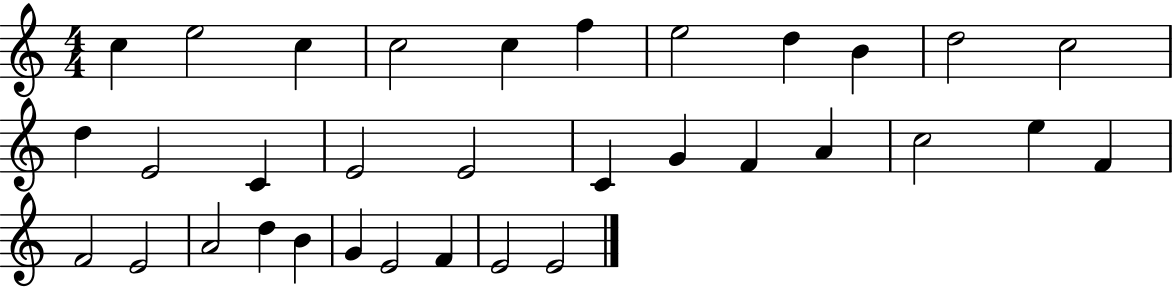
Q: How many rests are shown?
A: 0